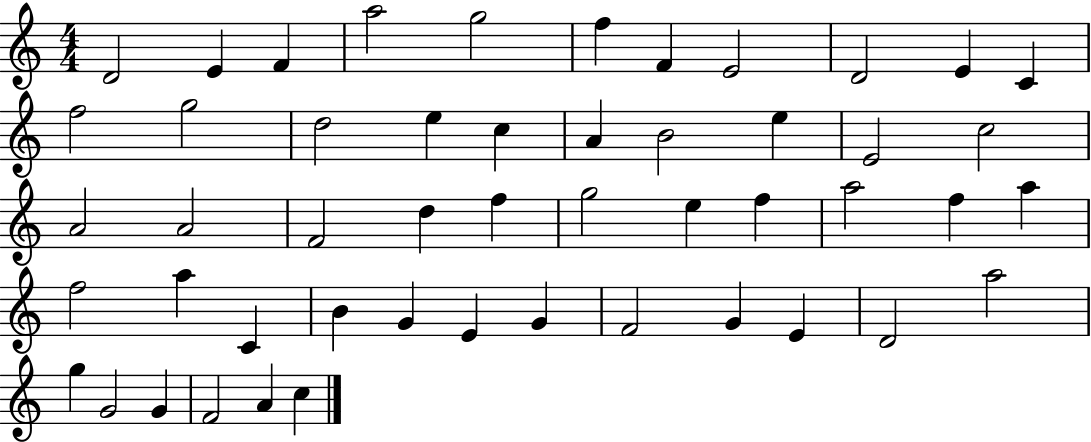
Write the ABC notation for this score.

X:1
T:
M:4/4
L:1/8
K:C
D4 E2 F2 | a4 g4 | f2 F2 E4 | D4 E2 C2 |
f4 g4 | d4 e2 c2 | A2 B4 e2 | E4 c4 |
A4 A4 | F4 d2 f2 | g4 e2 f2 | a4 f2 a2 |
f4 a2 C2 | B2 G2 E2 G2 | F4 G2 E2 | D4 a4 |
g2 G4 G2 | F4 A2 c2 |]